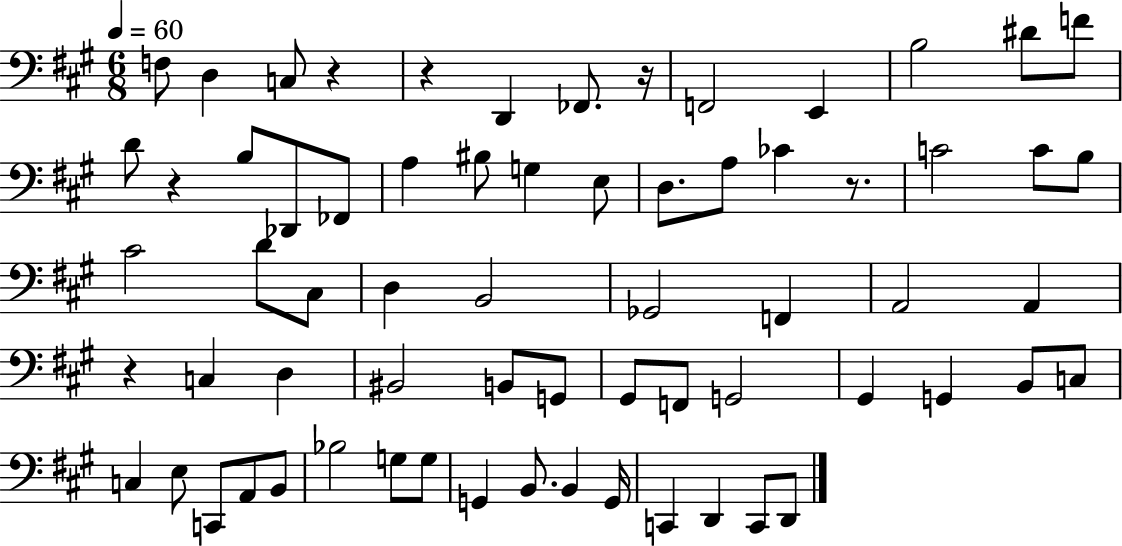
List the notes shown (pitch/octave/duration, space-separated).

F3/e D3/q C3/e R/q R/q D2/q Fb2/e. R/s F2/h E2/q B3/h D#4/e F4/e D4/e R/q B3/e Db2/e Fb2/e A3/q B#3/e G3/q E3/e D3/e. A3/e Cb4/q R/e. C4/h C4/e B3/e C#4/h D4/e C#3/e D3/q B2/h Gb2/h F2/q A2/h A2/q R/q C3/q D3/q B#2/h B2/e G2/e G#2/e F2/e G2/h G#2/q G2/q B2/e C3/e C3/q E3/e C2/e A2/e B2/e Bb3/h G3/e G3/e G2/q B2/e. B2/q G2/s C2/q D2/q C2/e D2/e